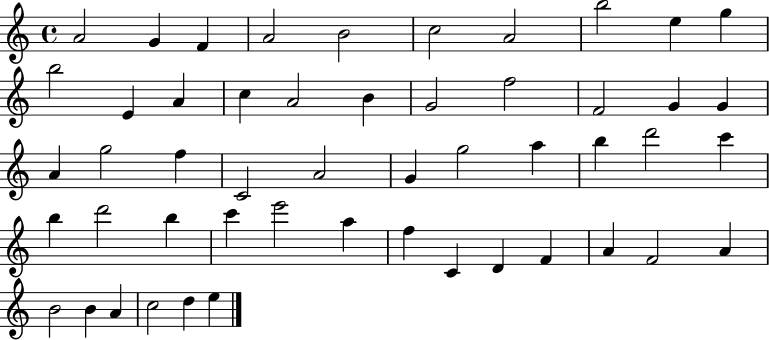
{
  \clef treble
  \time 4/4
  \defaultTimeSignature
  \key c \major
  a'2 g'4 f'4 | a'2 b'2 | c''2 a'2 | b''2 e''4 g''4 | \break b''2 e'4 a'4 | c''4 a'2 b'4 | g'2 f''2 | f'2 g'4 g'4 | \break a'4 g''2 f''4 | c'2 a'2 | g'4 g''2 a''4 | b''4 d'''2 c'''4 | \break b''4 d'''2 b''4 | c'''4 e'''2 a''4 | f''4 c'4 d'4 f'4 | a'4 f'2 a'4 | \break b'2 b'4 a'4 | c''2 d''4 e''4 | \bar "|."
}